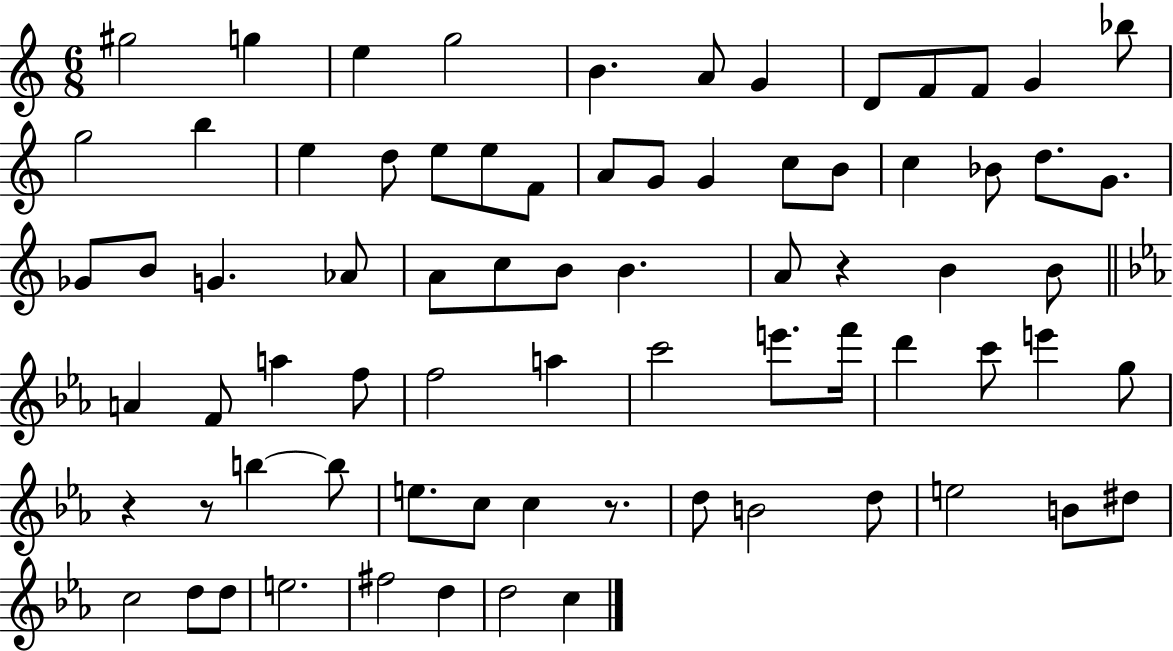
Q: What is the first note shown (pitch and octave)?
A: G#5